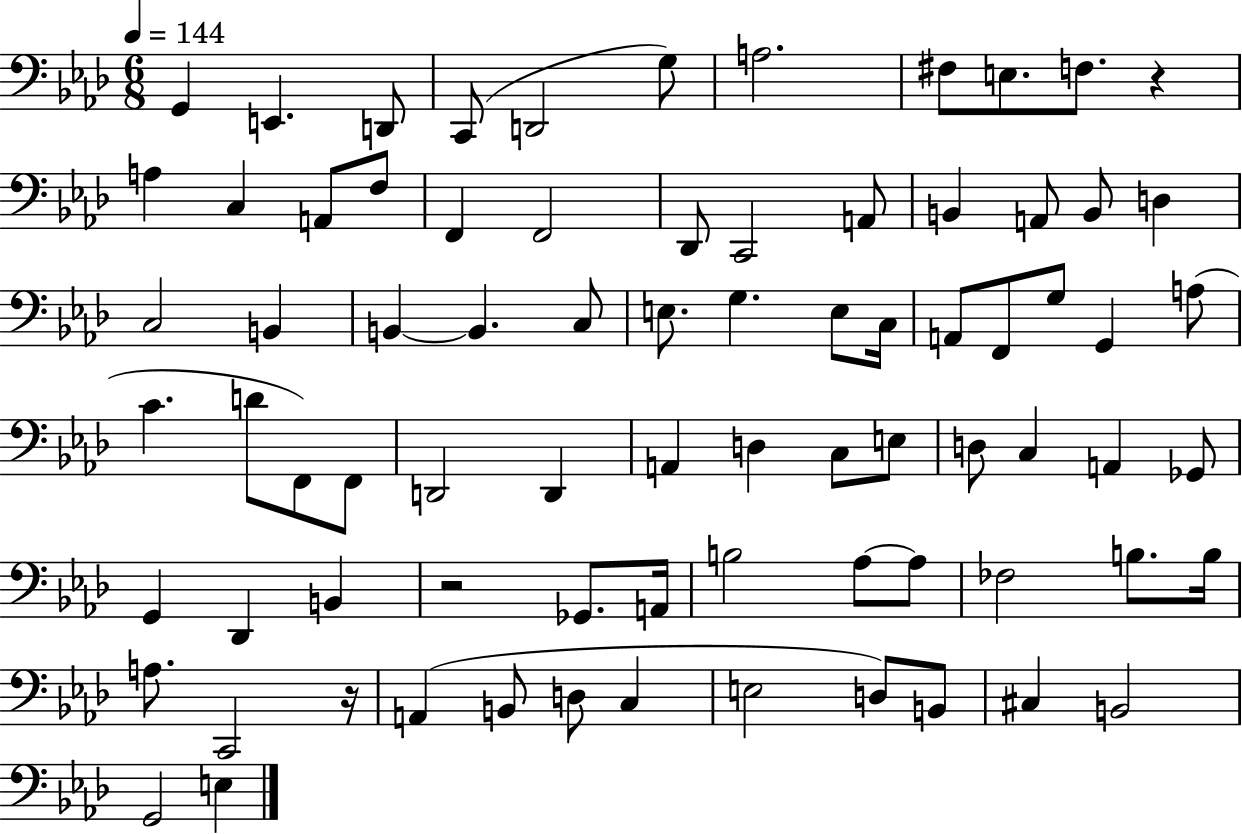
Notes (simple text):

G2/q E2/q. D2/e C2/e D2/h G3/e A3/h. F#3/e E3/e. F3/e. R/q A3/q C3/q A2/e F3/e F2/q F2/h Db2/e C2/h A2/e B2/q A2/e B2/e D3/q C3/h B2/q B2/q B2/q. C3/e E3/e. G3/q. E3/e C3/s A2/e F2/e G3/e G2/q A3/e C4/q. D4/e F2/e F2/e D2/h D2/q A2/q D3/q C3/e E3/e D3/e C3/q A2/q Gb2/e G2/q Db2/q B2/q R/h Gb2/e. A2/s B3/h Ab3/e Ab3/e Fb3/h B3/e. B3/s A3/e. C2/h R/s A2/q B2/e D3/e C3/q E3/h D3/e B2/e C#3/q B2/h G2/h E3/q